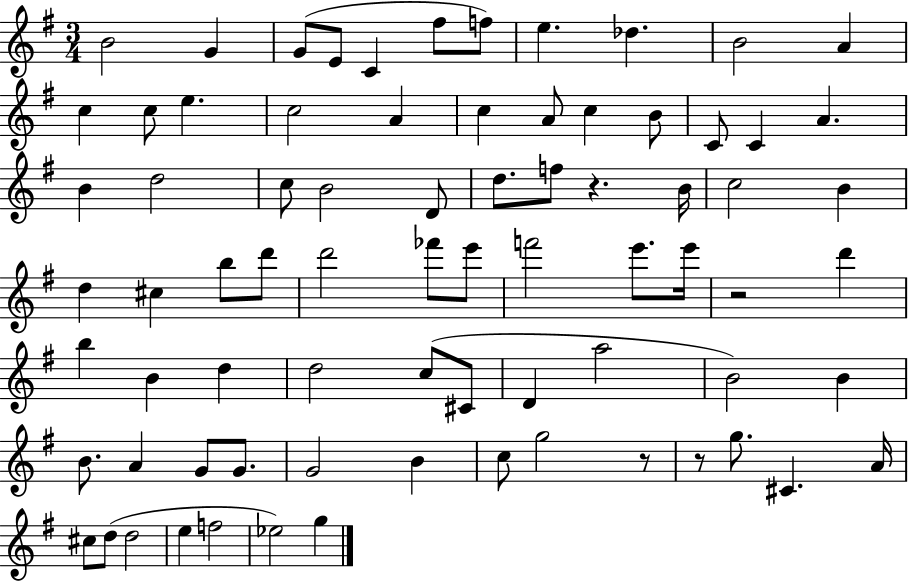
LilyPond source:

{
  \clef treble
  \numericTimeSignature
  \time 3/4
  \key g \major
  b'2 g'4 | g'8( e'8 c'4 fis''8 f''8) | e''4. des''4. | b'2 a'4 | \break c''4 c''8 e''4. | c''2 a'4 | c''4 a'8 c''4 b'8 | c'8 c'4 a'4. | \break b'4 d''2 | c''8 b'2 d'8 | d''8. f''8 r4. b'16 | c''2 b'4 | \break d''4 cis''4 b''8 d'''8 | d'''2 fes'''8 e'''8 | f'''2 e'''8. e'''16 | r2 d'''4 | \break b''4 b'4 d''4 | d''2 c''8( cis'8 | d'4 a''2 | b'2) b'4 | \break b'8. a'4 g'8 g'8. | g'2 b'4 | c''8 g''2 r8 | r8 g''8. cis'4. a'16 | \break cis''8 d''8( d''2 | e''4 f''2 | ees''2) g''4 | \bar "|."
}